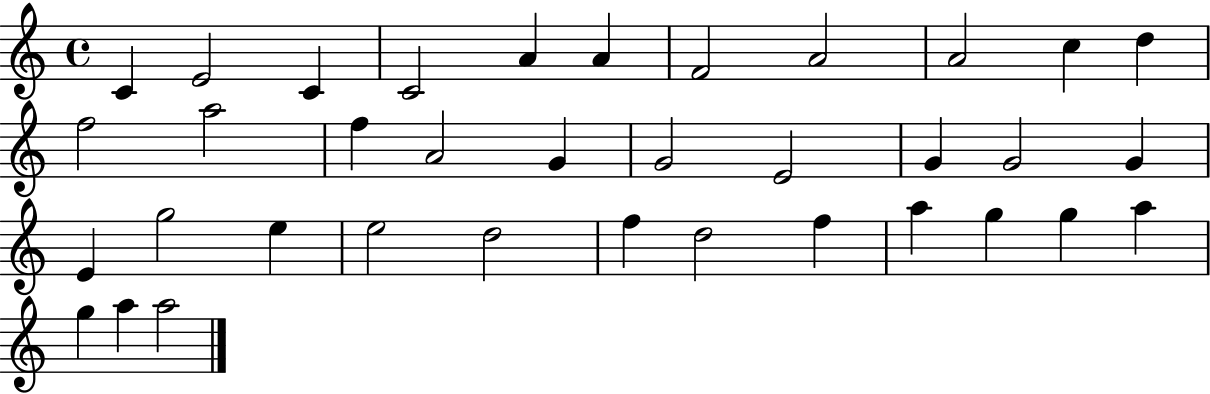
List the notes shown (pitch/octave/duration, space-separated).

C4/q E4/h C4/q C4/h A4/q A4/q F4/h A4/h A4/h C5/q D5/q F5/h A5/h F5/q A4/h G4/q G4/h E4/h G4/q G4/h G4/q E4/q G5/h E5/q E5/h D5/h F5/q D5/h F5/q A5/q G5/q G5/q A5/q G5/q A5/q A5/h